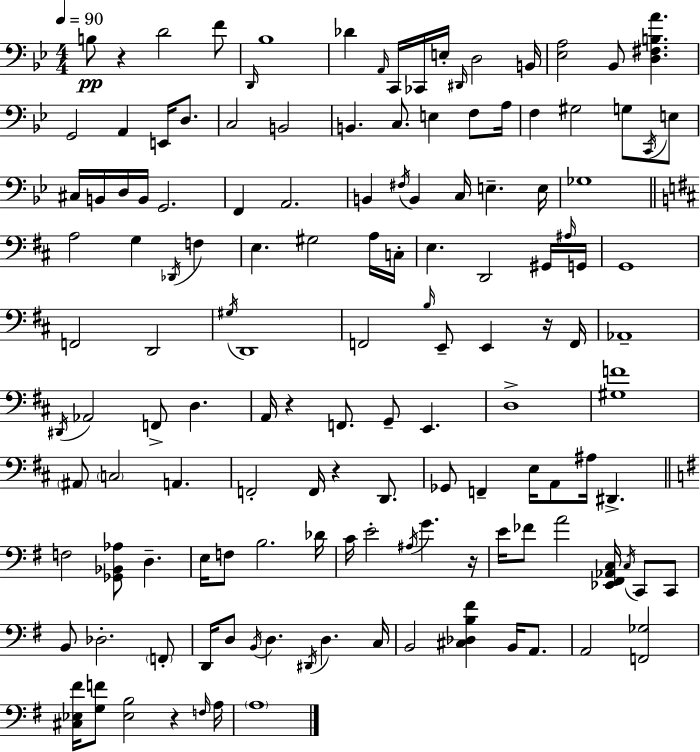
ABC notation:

X:1
T:
M:4/4
L:1/8
Q:1/4=90
K:Gm clef=bass
!pp!=B, z2 D4 F | {D,,/2} B,8 | _D2 {A,,/2} C,,/2 _C,,/2 .=E,/2 {^D,,/2} =D,4 =B,,/2 | [E,A,]4 B,, [D,^F,=B,A]3 |
G,,4 A,,2 =E,,/2 D,3/2 | C,4 =B,,4 | =B,,3 C,3/2 =E,2 F, A,/2 | F,2 ^G,4 =G, {/C,,/2} =E, |
^C,/2 =B,,/2 D,/2 =B,,/2 G,,6 | F,,2 A,,6 | =B,,2 {/^F,/2} =B,,2 C,/2 !tenuto!=E,3 =E,/2 | _G,8 ||
K:D clef=bass
A,4 G,2 {/_D,,/2} =F,2 | E,3 ^G,4 A,/2 .=C,/2 | E,3 D,,4 ^G,,/2 {^A,/2} =G,,/2 | G,,8 |
=F,,4 D,,4 | {/^G,/2} D,,8 | =F,,4 {B,/2} !tenuto!E,, E,,2 z/2 =F,,/2 | !tenuto!_A,,8 |
{/^D,,/2} _A,,4 !accent!=F,, =D,3 | A,,/2 z2 =F,,3/2 !tenuto!G,, E,,3 | !accent!D,8 | [^G,=F]8 |
^A,, =C,4 =A,,3 | .=F,,4 =F,,/2 z2 D,,3/2 | _G,, !tenuto!=F,,2 E,/2 A,, ^A,/2 !accent!^D,,3 ||
K:G clef=bass
=F,4 [_G,,_B,,_A,] !tenuto!D,3 | E,/2 =F, B,6 _D/2 | C/2 .E4 {/^A,/2} G3 z/2 | E/2 _F A4 [_E,,^F,,_A,,C,]/2 {/C,/2} C,, C,, |
B,, ._D,6 .=F,, | D,,/2 D, {/B,,/2} D,3 {/^D,,/2} =D,3 C,/2 | B,,4 [^C,_D,B,F]2 B,,/2 A,,3/2 | A,,4 [=F,,_G,]4 |
[^C,_E,F]/2 [G,=F] [_E,B,]4 z2 {=F,/2} A,/2 | A,8 |]